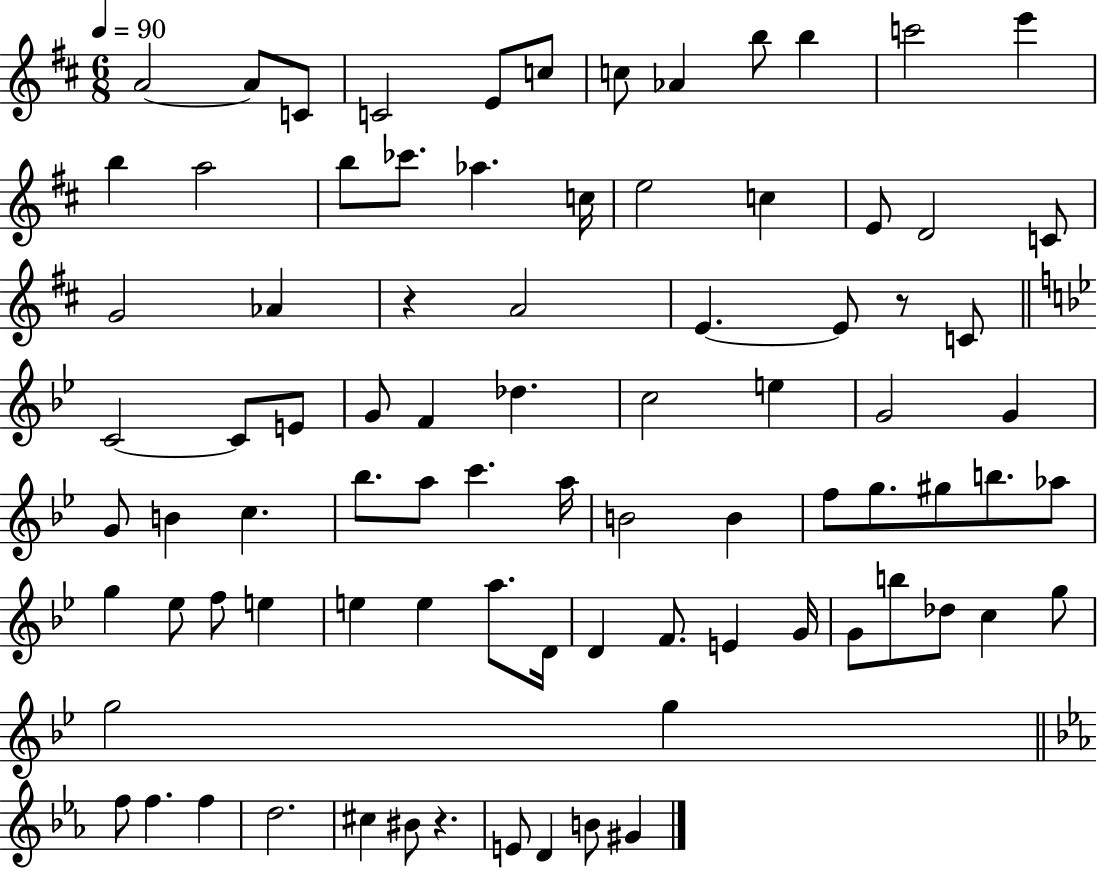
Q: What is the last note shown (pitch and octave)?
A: G#4